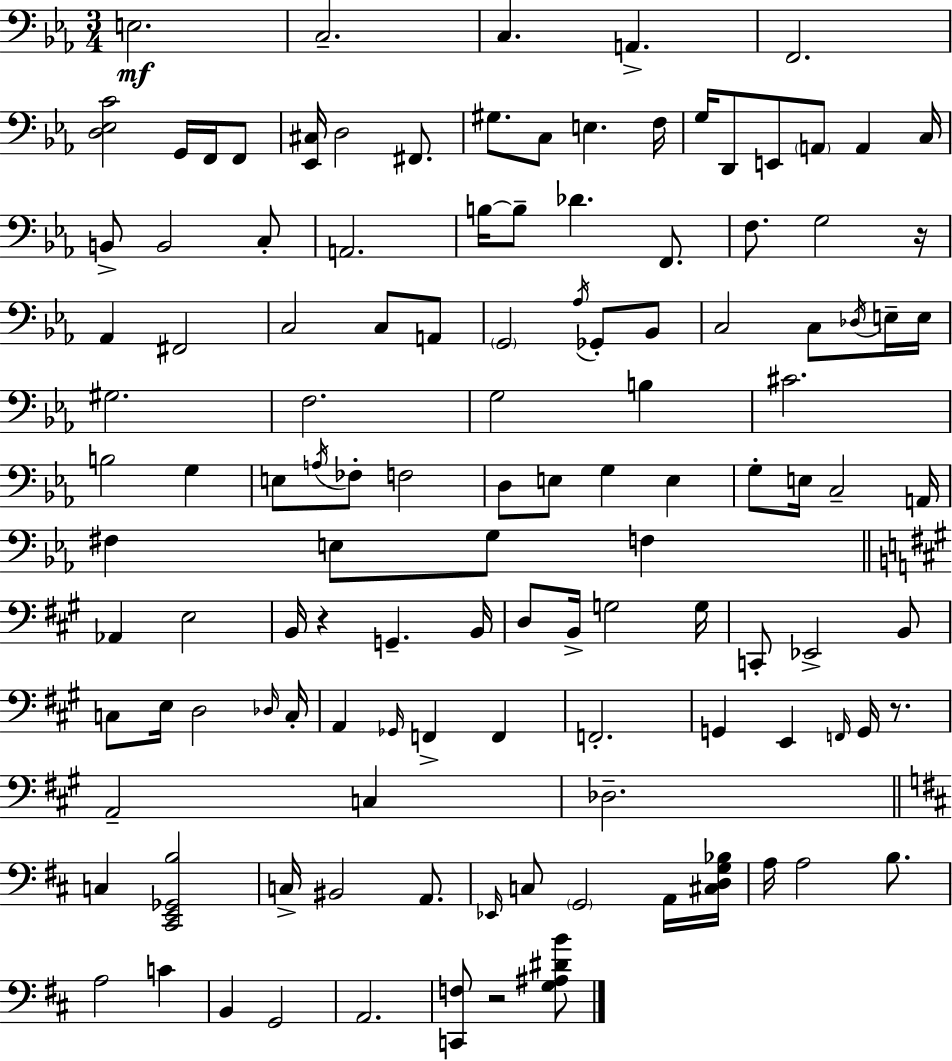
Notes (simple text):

E3/h. C3/h. C3/q. A2/q. F2/h. [D3,Eb3,C4]/h G2/s F2/s F2/e [Eb2,C#3]/s D3/h F#2/e. G#3/e. C3/e E3/q. F3/s G3/s D2/e E2/e A2/e A2/q C3/s B2/e B2/h C3/e A2/h. B3/s B3/e Db4/q. F2/e. F3/e. G3/h R/s Ab2/q F#2/h C3/h C3/e A2/e G2/h {Ab3/s} Gb2/e Bb2/e C3/h C3/e {Db3/s} E3/s E3/s G#3/h. F3/h. G3/h B3/q C#4/h. B3/h G3/q E3/e {A3/s} Fb3/e F3/h D3/e E3/e G3/q E3/q G3/e E3/s C3/h A2/s F#3/q E3/e G3/e F3/q Ab2/q E3/h B2/s R/q G2/q. B2/s D3/e B2/s G3/h G3/s C2/e Eb2/h B2/e C3/e E3/s D3/h {Db3/s} C3/s A2/q {Gb2/s} F2/q F2/q F2/h. G2/q E2/q {F2/s} G2/s R/e. A2/h C3/q Db3/h. C3/q [C#2,E2,Gb2,B3]/h C3/s B#2/h A2/e. {Eb2/s} C3/e G2/h A2/s [C#3,D3,G3,Bb3]/s A3/s A3/h B3/e. A3/h C4/q B2/q G2/h A2/h. [C2,F3]/e R/h [G3,A#3,D#4,B4]/e